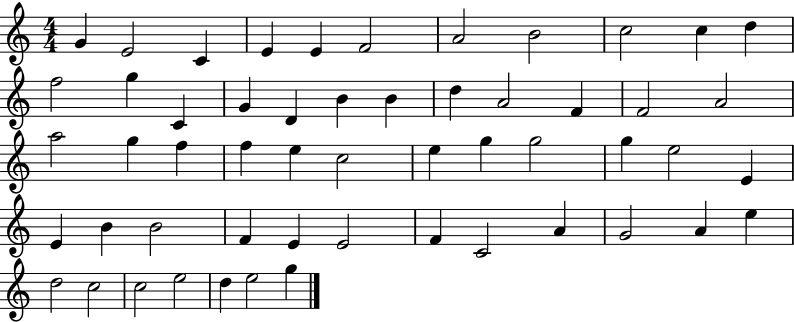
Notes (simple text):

G4/q E4/h C4/q E4/q E4/q F4/h A4/h B4/h C5/h C5/q D5/q F5/h G5/q C4/q G4/q D4/q B4/q B4/q D5/q A4/h F4/q F4/h A4/h A5/h G5/q F5/q F5/q E5/q C5/h E5/q G5/q G5/h G5/q E5/h E4/q E4/q B4/q B4/h F4/q E4/q E4/h F4/q C4/h A4/q G4/h A4/q E5/q D5/h C5/h C5/h E5/h D5/q E5/h G5/q